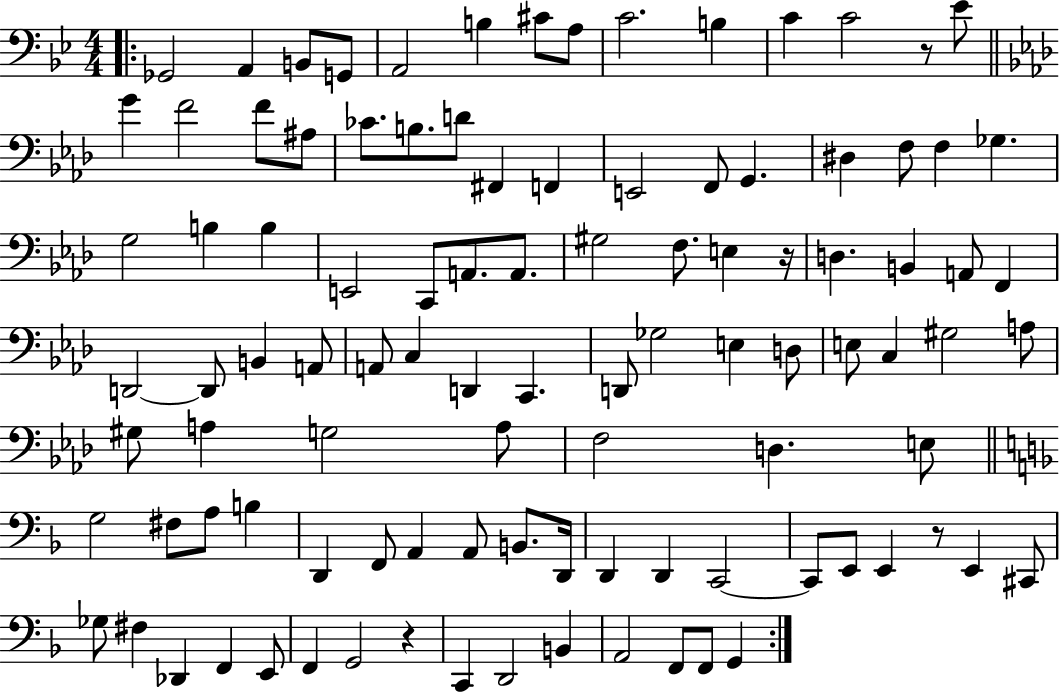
Gb2/h A2/q B2/e G2/e A2/h B3/q C#4/e A3/e C4/h. B3/q C4/q C4/h R/e Eb4/e G4/q F4/h F4/e A#3/e Cb4/e. B3/e. D4/e F#2/q F2/q E2/h F2/e G2/q. D#3/q F3/e F3/q Gb3/q. G3/h B3/q B3/q E2/h C2/e A2/e. A2/e. G#3/h F3/e. E3/q R/s D3/q. B2/q A2/e F2/q D2/h D2/e B2/q A2/e A2/e C3/q D2/q C2/q. D2/e Gb3/h E3/q D3/e E3/e C3/q G#3/h A3/e G#3/e A3/q G3/h A3/e F3/h D3/q. E3/e G3/h F#3/e A3/e B3/q D2/q F2/e A2/q A2/e B2/e. D2/s D2/q D2/q C2/h C2/e E2/e E2/q R/e E2/q C#2/e Gb3/e F#3/q Db2/q F2/q E2/e F2/q G2/h R/q C2/q D2/h B2/q A2/h F2/e F2/e G2/q